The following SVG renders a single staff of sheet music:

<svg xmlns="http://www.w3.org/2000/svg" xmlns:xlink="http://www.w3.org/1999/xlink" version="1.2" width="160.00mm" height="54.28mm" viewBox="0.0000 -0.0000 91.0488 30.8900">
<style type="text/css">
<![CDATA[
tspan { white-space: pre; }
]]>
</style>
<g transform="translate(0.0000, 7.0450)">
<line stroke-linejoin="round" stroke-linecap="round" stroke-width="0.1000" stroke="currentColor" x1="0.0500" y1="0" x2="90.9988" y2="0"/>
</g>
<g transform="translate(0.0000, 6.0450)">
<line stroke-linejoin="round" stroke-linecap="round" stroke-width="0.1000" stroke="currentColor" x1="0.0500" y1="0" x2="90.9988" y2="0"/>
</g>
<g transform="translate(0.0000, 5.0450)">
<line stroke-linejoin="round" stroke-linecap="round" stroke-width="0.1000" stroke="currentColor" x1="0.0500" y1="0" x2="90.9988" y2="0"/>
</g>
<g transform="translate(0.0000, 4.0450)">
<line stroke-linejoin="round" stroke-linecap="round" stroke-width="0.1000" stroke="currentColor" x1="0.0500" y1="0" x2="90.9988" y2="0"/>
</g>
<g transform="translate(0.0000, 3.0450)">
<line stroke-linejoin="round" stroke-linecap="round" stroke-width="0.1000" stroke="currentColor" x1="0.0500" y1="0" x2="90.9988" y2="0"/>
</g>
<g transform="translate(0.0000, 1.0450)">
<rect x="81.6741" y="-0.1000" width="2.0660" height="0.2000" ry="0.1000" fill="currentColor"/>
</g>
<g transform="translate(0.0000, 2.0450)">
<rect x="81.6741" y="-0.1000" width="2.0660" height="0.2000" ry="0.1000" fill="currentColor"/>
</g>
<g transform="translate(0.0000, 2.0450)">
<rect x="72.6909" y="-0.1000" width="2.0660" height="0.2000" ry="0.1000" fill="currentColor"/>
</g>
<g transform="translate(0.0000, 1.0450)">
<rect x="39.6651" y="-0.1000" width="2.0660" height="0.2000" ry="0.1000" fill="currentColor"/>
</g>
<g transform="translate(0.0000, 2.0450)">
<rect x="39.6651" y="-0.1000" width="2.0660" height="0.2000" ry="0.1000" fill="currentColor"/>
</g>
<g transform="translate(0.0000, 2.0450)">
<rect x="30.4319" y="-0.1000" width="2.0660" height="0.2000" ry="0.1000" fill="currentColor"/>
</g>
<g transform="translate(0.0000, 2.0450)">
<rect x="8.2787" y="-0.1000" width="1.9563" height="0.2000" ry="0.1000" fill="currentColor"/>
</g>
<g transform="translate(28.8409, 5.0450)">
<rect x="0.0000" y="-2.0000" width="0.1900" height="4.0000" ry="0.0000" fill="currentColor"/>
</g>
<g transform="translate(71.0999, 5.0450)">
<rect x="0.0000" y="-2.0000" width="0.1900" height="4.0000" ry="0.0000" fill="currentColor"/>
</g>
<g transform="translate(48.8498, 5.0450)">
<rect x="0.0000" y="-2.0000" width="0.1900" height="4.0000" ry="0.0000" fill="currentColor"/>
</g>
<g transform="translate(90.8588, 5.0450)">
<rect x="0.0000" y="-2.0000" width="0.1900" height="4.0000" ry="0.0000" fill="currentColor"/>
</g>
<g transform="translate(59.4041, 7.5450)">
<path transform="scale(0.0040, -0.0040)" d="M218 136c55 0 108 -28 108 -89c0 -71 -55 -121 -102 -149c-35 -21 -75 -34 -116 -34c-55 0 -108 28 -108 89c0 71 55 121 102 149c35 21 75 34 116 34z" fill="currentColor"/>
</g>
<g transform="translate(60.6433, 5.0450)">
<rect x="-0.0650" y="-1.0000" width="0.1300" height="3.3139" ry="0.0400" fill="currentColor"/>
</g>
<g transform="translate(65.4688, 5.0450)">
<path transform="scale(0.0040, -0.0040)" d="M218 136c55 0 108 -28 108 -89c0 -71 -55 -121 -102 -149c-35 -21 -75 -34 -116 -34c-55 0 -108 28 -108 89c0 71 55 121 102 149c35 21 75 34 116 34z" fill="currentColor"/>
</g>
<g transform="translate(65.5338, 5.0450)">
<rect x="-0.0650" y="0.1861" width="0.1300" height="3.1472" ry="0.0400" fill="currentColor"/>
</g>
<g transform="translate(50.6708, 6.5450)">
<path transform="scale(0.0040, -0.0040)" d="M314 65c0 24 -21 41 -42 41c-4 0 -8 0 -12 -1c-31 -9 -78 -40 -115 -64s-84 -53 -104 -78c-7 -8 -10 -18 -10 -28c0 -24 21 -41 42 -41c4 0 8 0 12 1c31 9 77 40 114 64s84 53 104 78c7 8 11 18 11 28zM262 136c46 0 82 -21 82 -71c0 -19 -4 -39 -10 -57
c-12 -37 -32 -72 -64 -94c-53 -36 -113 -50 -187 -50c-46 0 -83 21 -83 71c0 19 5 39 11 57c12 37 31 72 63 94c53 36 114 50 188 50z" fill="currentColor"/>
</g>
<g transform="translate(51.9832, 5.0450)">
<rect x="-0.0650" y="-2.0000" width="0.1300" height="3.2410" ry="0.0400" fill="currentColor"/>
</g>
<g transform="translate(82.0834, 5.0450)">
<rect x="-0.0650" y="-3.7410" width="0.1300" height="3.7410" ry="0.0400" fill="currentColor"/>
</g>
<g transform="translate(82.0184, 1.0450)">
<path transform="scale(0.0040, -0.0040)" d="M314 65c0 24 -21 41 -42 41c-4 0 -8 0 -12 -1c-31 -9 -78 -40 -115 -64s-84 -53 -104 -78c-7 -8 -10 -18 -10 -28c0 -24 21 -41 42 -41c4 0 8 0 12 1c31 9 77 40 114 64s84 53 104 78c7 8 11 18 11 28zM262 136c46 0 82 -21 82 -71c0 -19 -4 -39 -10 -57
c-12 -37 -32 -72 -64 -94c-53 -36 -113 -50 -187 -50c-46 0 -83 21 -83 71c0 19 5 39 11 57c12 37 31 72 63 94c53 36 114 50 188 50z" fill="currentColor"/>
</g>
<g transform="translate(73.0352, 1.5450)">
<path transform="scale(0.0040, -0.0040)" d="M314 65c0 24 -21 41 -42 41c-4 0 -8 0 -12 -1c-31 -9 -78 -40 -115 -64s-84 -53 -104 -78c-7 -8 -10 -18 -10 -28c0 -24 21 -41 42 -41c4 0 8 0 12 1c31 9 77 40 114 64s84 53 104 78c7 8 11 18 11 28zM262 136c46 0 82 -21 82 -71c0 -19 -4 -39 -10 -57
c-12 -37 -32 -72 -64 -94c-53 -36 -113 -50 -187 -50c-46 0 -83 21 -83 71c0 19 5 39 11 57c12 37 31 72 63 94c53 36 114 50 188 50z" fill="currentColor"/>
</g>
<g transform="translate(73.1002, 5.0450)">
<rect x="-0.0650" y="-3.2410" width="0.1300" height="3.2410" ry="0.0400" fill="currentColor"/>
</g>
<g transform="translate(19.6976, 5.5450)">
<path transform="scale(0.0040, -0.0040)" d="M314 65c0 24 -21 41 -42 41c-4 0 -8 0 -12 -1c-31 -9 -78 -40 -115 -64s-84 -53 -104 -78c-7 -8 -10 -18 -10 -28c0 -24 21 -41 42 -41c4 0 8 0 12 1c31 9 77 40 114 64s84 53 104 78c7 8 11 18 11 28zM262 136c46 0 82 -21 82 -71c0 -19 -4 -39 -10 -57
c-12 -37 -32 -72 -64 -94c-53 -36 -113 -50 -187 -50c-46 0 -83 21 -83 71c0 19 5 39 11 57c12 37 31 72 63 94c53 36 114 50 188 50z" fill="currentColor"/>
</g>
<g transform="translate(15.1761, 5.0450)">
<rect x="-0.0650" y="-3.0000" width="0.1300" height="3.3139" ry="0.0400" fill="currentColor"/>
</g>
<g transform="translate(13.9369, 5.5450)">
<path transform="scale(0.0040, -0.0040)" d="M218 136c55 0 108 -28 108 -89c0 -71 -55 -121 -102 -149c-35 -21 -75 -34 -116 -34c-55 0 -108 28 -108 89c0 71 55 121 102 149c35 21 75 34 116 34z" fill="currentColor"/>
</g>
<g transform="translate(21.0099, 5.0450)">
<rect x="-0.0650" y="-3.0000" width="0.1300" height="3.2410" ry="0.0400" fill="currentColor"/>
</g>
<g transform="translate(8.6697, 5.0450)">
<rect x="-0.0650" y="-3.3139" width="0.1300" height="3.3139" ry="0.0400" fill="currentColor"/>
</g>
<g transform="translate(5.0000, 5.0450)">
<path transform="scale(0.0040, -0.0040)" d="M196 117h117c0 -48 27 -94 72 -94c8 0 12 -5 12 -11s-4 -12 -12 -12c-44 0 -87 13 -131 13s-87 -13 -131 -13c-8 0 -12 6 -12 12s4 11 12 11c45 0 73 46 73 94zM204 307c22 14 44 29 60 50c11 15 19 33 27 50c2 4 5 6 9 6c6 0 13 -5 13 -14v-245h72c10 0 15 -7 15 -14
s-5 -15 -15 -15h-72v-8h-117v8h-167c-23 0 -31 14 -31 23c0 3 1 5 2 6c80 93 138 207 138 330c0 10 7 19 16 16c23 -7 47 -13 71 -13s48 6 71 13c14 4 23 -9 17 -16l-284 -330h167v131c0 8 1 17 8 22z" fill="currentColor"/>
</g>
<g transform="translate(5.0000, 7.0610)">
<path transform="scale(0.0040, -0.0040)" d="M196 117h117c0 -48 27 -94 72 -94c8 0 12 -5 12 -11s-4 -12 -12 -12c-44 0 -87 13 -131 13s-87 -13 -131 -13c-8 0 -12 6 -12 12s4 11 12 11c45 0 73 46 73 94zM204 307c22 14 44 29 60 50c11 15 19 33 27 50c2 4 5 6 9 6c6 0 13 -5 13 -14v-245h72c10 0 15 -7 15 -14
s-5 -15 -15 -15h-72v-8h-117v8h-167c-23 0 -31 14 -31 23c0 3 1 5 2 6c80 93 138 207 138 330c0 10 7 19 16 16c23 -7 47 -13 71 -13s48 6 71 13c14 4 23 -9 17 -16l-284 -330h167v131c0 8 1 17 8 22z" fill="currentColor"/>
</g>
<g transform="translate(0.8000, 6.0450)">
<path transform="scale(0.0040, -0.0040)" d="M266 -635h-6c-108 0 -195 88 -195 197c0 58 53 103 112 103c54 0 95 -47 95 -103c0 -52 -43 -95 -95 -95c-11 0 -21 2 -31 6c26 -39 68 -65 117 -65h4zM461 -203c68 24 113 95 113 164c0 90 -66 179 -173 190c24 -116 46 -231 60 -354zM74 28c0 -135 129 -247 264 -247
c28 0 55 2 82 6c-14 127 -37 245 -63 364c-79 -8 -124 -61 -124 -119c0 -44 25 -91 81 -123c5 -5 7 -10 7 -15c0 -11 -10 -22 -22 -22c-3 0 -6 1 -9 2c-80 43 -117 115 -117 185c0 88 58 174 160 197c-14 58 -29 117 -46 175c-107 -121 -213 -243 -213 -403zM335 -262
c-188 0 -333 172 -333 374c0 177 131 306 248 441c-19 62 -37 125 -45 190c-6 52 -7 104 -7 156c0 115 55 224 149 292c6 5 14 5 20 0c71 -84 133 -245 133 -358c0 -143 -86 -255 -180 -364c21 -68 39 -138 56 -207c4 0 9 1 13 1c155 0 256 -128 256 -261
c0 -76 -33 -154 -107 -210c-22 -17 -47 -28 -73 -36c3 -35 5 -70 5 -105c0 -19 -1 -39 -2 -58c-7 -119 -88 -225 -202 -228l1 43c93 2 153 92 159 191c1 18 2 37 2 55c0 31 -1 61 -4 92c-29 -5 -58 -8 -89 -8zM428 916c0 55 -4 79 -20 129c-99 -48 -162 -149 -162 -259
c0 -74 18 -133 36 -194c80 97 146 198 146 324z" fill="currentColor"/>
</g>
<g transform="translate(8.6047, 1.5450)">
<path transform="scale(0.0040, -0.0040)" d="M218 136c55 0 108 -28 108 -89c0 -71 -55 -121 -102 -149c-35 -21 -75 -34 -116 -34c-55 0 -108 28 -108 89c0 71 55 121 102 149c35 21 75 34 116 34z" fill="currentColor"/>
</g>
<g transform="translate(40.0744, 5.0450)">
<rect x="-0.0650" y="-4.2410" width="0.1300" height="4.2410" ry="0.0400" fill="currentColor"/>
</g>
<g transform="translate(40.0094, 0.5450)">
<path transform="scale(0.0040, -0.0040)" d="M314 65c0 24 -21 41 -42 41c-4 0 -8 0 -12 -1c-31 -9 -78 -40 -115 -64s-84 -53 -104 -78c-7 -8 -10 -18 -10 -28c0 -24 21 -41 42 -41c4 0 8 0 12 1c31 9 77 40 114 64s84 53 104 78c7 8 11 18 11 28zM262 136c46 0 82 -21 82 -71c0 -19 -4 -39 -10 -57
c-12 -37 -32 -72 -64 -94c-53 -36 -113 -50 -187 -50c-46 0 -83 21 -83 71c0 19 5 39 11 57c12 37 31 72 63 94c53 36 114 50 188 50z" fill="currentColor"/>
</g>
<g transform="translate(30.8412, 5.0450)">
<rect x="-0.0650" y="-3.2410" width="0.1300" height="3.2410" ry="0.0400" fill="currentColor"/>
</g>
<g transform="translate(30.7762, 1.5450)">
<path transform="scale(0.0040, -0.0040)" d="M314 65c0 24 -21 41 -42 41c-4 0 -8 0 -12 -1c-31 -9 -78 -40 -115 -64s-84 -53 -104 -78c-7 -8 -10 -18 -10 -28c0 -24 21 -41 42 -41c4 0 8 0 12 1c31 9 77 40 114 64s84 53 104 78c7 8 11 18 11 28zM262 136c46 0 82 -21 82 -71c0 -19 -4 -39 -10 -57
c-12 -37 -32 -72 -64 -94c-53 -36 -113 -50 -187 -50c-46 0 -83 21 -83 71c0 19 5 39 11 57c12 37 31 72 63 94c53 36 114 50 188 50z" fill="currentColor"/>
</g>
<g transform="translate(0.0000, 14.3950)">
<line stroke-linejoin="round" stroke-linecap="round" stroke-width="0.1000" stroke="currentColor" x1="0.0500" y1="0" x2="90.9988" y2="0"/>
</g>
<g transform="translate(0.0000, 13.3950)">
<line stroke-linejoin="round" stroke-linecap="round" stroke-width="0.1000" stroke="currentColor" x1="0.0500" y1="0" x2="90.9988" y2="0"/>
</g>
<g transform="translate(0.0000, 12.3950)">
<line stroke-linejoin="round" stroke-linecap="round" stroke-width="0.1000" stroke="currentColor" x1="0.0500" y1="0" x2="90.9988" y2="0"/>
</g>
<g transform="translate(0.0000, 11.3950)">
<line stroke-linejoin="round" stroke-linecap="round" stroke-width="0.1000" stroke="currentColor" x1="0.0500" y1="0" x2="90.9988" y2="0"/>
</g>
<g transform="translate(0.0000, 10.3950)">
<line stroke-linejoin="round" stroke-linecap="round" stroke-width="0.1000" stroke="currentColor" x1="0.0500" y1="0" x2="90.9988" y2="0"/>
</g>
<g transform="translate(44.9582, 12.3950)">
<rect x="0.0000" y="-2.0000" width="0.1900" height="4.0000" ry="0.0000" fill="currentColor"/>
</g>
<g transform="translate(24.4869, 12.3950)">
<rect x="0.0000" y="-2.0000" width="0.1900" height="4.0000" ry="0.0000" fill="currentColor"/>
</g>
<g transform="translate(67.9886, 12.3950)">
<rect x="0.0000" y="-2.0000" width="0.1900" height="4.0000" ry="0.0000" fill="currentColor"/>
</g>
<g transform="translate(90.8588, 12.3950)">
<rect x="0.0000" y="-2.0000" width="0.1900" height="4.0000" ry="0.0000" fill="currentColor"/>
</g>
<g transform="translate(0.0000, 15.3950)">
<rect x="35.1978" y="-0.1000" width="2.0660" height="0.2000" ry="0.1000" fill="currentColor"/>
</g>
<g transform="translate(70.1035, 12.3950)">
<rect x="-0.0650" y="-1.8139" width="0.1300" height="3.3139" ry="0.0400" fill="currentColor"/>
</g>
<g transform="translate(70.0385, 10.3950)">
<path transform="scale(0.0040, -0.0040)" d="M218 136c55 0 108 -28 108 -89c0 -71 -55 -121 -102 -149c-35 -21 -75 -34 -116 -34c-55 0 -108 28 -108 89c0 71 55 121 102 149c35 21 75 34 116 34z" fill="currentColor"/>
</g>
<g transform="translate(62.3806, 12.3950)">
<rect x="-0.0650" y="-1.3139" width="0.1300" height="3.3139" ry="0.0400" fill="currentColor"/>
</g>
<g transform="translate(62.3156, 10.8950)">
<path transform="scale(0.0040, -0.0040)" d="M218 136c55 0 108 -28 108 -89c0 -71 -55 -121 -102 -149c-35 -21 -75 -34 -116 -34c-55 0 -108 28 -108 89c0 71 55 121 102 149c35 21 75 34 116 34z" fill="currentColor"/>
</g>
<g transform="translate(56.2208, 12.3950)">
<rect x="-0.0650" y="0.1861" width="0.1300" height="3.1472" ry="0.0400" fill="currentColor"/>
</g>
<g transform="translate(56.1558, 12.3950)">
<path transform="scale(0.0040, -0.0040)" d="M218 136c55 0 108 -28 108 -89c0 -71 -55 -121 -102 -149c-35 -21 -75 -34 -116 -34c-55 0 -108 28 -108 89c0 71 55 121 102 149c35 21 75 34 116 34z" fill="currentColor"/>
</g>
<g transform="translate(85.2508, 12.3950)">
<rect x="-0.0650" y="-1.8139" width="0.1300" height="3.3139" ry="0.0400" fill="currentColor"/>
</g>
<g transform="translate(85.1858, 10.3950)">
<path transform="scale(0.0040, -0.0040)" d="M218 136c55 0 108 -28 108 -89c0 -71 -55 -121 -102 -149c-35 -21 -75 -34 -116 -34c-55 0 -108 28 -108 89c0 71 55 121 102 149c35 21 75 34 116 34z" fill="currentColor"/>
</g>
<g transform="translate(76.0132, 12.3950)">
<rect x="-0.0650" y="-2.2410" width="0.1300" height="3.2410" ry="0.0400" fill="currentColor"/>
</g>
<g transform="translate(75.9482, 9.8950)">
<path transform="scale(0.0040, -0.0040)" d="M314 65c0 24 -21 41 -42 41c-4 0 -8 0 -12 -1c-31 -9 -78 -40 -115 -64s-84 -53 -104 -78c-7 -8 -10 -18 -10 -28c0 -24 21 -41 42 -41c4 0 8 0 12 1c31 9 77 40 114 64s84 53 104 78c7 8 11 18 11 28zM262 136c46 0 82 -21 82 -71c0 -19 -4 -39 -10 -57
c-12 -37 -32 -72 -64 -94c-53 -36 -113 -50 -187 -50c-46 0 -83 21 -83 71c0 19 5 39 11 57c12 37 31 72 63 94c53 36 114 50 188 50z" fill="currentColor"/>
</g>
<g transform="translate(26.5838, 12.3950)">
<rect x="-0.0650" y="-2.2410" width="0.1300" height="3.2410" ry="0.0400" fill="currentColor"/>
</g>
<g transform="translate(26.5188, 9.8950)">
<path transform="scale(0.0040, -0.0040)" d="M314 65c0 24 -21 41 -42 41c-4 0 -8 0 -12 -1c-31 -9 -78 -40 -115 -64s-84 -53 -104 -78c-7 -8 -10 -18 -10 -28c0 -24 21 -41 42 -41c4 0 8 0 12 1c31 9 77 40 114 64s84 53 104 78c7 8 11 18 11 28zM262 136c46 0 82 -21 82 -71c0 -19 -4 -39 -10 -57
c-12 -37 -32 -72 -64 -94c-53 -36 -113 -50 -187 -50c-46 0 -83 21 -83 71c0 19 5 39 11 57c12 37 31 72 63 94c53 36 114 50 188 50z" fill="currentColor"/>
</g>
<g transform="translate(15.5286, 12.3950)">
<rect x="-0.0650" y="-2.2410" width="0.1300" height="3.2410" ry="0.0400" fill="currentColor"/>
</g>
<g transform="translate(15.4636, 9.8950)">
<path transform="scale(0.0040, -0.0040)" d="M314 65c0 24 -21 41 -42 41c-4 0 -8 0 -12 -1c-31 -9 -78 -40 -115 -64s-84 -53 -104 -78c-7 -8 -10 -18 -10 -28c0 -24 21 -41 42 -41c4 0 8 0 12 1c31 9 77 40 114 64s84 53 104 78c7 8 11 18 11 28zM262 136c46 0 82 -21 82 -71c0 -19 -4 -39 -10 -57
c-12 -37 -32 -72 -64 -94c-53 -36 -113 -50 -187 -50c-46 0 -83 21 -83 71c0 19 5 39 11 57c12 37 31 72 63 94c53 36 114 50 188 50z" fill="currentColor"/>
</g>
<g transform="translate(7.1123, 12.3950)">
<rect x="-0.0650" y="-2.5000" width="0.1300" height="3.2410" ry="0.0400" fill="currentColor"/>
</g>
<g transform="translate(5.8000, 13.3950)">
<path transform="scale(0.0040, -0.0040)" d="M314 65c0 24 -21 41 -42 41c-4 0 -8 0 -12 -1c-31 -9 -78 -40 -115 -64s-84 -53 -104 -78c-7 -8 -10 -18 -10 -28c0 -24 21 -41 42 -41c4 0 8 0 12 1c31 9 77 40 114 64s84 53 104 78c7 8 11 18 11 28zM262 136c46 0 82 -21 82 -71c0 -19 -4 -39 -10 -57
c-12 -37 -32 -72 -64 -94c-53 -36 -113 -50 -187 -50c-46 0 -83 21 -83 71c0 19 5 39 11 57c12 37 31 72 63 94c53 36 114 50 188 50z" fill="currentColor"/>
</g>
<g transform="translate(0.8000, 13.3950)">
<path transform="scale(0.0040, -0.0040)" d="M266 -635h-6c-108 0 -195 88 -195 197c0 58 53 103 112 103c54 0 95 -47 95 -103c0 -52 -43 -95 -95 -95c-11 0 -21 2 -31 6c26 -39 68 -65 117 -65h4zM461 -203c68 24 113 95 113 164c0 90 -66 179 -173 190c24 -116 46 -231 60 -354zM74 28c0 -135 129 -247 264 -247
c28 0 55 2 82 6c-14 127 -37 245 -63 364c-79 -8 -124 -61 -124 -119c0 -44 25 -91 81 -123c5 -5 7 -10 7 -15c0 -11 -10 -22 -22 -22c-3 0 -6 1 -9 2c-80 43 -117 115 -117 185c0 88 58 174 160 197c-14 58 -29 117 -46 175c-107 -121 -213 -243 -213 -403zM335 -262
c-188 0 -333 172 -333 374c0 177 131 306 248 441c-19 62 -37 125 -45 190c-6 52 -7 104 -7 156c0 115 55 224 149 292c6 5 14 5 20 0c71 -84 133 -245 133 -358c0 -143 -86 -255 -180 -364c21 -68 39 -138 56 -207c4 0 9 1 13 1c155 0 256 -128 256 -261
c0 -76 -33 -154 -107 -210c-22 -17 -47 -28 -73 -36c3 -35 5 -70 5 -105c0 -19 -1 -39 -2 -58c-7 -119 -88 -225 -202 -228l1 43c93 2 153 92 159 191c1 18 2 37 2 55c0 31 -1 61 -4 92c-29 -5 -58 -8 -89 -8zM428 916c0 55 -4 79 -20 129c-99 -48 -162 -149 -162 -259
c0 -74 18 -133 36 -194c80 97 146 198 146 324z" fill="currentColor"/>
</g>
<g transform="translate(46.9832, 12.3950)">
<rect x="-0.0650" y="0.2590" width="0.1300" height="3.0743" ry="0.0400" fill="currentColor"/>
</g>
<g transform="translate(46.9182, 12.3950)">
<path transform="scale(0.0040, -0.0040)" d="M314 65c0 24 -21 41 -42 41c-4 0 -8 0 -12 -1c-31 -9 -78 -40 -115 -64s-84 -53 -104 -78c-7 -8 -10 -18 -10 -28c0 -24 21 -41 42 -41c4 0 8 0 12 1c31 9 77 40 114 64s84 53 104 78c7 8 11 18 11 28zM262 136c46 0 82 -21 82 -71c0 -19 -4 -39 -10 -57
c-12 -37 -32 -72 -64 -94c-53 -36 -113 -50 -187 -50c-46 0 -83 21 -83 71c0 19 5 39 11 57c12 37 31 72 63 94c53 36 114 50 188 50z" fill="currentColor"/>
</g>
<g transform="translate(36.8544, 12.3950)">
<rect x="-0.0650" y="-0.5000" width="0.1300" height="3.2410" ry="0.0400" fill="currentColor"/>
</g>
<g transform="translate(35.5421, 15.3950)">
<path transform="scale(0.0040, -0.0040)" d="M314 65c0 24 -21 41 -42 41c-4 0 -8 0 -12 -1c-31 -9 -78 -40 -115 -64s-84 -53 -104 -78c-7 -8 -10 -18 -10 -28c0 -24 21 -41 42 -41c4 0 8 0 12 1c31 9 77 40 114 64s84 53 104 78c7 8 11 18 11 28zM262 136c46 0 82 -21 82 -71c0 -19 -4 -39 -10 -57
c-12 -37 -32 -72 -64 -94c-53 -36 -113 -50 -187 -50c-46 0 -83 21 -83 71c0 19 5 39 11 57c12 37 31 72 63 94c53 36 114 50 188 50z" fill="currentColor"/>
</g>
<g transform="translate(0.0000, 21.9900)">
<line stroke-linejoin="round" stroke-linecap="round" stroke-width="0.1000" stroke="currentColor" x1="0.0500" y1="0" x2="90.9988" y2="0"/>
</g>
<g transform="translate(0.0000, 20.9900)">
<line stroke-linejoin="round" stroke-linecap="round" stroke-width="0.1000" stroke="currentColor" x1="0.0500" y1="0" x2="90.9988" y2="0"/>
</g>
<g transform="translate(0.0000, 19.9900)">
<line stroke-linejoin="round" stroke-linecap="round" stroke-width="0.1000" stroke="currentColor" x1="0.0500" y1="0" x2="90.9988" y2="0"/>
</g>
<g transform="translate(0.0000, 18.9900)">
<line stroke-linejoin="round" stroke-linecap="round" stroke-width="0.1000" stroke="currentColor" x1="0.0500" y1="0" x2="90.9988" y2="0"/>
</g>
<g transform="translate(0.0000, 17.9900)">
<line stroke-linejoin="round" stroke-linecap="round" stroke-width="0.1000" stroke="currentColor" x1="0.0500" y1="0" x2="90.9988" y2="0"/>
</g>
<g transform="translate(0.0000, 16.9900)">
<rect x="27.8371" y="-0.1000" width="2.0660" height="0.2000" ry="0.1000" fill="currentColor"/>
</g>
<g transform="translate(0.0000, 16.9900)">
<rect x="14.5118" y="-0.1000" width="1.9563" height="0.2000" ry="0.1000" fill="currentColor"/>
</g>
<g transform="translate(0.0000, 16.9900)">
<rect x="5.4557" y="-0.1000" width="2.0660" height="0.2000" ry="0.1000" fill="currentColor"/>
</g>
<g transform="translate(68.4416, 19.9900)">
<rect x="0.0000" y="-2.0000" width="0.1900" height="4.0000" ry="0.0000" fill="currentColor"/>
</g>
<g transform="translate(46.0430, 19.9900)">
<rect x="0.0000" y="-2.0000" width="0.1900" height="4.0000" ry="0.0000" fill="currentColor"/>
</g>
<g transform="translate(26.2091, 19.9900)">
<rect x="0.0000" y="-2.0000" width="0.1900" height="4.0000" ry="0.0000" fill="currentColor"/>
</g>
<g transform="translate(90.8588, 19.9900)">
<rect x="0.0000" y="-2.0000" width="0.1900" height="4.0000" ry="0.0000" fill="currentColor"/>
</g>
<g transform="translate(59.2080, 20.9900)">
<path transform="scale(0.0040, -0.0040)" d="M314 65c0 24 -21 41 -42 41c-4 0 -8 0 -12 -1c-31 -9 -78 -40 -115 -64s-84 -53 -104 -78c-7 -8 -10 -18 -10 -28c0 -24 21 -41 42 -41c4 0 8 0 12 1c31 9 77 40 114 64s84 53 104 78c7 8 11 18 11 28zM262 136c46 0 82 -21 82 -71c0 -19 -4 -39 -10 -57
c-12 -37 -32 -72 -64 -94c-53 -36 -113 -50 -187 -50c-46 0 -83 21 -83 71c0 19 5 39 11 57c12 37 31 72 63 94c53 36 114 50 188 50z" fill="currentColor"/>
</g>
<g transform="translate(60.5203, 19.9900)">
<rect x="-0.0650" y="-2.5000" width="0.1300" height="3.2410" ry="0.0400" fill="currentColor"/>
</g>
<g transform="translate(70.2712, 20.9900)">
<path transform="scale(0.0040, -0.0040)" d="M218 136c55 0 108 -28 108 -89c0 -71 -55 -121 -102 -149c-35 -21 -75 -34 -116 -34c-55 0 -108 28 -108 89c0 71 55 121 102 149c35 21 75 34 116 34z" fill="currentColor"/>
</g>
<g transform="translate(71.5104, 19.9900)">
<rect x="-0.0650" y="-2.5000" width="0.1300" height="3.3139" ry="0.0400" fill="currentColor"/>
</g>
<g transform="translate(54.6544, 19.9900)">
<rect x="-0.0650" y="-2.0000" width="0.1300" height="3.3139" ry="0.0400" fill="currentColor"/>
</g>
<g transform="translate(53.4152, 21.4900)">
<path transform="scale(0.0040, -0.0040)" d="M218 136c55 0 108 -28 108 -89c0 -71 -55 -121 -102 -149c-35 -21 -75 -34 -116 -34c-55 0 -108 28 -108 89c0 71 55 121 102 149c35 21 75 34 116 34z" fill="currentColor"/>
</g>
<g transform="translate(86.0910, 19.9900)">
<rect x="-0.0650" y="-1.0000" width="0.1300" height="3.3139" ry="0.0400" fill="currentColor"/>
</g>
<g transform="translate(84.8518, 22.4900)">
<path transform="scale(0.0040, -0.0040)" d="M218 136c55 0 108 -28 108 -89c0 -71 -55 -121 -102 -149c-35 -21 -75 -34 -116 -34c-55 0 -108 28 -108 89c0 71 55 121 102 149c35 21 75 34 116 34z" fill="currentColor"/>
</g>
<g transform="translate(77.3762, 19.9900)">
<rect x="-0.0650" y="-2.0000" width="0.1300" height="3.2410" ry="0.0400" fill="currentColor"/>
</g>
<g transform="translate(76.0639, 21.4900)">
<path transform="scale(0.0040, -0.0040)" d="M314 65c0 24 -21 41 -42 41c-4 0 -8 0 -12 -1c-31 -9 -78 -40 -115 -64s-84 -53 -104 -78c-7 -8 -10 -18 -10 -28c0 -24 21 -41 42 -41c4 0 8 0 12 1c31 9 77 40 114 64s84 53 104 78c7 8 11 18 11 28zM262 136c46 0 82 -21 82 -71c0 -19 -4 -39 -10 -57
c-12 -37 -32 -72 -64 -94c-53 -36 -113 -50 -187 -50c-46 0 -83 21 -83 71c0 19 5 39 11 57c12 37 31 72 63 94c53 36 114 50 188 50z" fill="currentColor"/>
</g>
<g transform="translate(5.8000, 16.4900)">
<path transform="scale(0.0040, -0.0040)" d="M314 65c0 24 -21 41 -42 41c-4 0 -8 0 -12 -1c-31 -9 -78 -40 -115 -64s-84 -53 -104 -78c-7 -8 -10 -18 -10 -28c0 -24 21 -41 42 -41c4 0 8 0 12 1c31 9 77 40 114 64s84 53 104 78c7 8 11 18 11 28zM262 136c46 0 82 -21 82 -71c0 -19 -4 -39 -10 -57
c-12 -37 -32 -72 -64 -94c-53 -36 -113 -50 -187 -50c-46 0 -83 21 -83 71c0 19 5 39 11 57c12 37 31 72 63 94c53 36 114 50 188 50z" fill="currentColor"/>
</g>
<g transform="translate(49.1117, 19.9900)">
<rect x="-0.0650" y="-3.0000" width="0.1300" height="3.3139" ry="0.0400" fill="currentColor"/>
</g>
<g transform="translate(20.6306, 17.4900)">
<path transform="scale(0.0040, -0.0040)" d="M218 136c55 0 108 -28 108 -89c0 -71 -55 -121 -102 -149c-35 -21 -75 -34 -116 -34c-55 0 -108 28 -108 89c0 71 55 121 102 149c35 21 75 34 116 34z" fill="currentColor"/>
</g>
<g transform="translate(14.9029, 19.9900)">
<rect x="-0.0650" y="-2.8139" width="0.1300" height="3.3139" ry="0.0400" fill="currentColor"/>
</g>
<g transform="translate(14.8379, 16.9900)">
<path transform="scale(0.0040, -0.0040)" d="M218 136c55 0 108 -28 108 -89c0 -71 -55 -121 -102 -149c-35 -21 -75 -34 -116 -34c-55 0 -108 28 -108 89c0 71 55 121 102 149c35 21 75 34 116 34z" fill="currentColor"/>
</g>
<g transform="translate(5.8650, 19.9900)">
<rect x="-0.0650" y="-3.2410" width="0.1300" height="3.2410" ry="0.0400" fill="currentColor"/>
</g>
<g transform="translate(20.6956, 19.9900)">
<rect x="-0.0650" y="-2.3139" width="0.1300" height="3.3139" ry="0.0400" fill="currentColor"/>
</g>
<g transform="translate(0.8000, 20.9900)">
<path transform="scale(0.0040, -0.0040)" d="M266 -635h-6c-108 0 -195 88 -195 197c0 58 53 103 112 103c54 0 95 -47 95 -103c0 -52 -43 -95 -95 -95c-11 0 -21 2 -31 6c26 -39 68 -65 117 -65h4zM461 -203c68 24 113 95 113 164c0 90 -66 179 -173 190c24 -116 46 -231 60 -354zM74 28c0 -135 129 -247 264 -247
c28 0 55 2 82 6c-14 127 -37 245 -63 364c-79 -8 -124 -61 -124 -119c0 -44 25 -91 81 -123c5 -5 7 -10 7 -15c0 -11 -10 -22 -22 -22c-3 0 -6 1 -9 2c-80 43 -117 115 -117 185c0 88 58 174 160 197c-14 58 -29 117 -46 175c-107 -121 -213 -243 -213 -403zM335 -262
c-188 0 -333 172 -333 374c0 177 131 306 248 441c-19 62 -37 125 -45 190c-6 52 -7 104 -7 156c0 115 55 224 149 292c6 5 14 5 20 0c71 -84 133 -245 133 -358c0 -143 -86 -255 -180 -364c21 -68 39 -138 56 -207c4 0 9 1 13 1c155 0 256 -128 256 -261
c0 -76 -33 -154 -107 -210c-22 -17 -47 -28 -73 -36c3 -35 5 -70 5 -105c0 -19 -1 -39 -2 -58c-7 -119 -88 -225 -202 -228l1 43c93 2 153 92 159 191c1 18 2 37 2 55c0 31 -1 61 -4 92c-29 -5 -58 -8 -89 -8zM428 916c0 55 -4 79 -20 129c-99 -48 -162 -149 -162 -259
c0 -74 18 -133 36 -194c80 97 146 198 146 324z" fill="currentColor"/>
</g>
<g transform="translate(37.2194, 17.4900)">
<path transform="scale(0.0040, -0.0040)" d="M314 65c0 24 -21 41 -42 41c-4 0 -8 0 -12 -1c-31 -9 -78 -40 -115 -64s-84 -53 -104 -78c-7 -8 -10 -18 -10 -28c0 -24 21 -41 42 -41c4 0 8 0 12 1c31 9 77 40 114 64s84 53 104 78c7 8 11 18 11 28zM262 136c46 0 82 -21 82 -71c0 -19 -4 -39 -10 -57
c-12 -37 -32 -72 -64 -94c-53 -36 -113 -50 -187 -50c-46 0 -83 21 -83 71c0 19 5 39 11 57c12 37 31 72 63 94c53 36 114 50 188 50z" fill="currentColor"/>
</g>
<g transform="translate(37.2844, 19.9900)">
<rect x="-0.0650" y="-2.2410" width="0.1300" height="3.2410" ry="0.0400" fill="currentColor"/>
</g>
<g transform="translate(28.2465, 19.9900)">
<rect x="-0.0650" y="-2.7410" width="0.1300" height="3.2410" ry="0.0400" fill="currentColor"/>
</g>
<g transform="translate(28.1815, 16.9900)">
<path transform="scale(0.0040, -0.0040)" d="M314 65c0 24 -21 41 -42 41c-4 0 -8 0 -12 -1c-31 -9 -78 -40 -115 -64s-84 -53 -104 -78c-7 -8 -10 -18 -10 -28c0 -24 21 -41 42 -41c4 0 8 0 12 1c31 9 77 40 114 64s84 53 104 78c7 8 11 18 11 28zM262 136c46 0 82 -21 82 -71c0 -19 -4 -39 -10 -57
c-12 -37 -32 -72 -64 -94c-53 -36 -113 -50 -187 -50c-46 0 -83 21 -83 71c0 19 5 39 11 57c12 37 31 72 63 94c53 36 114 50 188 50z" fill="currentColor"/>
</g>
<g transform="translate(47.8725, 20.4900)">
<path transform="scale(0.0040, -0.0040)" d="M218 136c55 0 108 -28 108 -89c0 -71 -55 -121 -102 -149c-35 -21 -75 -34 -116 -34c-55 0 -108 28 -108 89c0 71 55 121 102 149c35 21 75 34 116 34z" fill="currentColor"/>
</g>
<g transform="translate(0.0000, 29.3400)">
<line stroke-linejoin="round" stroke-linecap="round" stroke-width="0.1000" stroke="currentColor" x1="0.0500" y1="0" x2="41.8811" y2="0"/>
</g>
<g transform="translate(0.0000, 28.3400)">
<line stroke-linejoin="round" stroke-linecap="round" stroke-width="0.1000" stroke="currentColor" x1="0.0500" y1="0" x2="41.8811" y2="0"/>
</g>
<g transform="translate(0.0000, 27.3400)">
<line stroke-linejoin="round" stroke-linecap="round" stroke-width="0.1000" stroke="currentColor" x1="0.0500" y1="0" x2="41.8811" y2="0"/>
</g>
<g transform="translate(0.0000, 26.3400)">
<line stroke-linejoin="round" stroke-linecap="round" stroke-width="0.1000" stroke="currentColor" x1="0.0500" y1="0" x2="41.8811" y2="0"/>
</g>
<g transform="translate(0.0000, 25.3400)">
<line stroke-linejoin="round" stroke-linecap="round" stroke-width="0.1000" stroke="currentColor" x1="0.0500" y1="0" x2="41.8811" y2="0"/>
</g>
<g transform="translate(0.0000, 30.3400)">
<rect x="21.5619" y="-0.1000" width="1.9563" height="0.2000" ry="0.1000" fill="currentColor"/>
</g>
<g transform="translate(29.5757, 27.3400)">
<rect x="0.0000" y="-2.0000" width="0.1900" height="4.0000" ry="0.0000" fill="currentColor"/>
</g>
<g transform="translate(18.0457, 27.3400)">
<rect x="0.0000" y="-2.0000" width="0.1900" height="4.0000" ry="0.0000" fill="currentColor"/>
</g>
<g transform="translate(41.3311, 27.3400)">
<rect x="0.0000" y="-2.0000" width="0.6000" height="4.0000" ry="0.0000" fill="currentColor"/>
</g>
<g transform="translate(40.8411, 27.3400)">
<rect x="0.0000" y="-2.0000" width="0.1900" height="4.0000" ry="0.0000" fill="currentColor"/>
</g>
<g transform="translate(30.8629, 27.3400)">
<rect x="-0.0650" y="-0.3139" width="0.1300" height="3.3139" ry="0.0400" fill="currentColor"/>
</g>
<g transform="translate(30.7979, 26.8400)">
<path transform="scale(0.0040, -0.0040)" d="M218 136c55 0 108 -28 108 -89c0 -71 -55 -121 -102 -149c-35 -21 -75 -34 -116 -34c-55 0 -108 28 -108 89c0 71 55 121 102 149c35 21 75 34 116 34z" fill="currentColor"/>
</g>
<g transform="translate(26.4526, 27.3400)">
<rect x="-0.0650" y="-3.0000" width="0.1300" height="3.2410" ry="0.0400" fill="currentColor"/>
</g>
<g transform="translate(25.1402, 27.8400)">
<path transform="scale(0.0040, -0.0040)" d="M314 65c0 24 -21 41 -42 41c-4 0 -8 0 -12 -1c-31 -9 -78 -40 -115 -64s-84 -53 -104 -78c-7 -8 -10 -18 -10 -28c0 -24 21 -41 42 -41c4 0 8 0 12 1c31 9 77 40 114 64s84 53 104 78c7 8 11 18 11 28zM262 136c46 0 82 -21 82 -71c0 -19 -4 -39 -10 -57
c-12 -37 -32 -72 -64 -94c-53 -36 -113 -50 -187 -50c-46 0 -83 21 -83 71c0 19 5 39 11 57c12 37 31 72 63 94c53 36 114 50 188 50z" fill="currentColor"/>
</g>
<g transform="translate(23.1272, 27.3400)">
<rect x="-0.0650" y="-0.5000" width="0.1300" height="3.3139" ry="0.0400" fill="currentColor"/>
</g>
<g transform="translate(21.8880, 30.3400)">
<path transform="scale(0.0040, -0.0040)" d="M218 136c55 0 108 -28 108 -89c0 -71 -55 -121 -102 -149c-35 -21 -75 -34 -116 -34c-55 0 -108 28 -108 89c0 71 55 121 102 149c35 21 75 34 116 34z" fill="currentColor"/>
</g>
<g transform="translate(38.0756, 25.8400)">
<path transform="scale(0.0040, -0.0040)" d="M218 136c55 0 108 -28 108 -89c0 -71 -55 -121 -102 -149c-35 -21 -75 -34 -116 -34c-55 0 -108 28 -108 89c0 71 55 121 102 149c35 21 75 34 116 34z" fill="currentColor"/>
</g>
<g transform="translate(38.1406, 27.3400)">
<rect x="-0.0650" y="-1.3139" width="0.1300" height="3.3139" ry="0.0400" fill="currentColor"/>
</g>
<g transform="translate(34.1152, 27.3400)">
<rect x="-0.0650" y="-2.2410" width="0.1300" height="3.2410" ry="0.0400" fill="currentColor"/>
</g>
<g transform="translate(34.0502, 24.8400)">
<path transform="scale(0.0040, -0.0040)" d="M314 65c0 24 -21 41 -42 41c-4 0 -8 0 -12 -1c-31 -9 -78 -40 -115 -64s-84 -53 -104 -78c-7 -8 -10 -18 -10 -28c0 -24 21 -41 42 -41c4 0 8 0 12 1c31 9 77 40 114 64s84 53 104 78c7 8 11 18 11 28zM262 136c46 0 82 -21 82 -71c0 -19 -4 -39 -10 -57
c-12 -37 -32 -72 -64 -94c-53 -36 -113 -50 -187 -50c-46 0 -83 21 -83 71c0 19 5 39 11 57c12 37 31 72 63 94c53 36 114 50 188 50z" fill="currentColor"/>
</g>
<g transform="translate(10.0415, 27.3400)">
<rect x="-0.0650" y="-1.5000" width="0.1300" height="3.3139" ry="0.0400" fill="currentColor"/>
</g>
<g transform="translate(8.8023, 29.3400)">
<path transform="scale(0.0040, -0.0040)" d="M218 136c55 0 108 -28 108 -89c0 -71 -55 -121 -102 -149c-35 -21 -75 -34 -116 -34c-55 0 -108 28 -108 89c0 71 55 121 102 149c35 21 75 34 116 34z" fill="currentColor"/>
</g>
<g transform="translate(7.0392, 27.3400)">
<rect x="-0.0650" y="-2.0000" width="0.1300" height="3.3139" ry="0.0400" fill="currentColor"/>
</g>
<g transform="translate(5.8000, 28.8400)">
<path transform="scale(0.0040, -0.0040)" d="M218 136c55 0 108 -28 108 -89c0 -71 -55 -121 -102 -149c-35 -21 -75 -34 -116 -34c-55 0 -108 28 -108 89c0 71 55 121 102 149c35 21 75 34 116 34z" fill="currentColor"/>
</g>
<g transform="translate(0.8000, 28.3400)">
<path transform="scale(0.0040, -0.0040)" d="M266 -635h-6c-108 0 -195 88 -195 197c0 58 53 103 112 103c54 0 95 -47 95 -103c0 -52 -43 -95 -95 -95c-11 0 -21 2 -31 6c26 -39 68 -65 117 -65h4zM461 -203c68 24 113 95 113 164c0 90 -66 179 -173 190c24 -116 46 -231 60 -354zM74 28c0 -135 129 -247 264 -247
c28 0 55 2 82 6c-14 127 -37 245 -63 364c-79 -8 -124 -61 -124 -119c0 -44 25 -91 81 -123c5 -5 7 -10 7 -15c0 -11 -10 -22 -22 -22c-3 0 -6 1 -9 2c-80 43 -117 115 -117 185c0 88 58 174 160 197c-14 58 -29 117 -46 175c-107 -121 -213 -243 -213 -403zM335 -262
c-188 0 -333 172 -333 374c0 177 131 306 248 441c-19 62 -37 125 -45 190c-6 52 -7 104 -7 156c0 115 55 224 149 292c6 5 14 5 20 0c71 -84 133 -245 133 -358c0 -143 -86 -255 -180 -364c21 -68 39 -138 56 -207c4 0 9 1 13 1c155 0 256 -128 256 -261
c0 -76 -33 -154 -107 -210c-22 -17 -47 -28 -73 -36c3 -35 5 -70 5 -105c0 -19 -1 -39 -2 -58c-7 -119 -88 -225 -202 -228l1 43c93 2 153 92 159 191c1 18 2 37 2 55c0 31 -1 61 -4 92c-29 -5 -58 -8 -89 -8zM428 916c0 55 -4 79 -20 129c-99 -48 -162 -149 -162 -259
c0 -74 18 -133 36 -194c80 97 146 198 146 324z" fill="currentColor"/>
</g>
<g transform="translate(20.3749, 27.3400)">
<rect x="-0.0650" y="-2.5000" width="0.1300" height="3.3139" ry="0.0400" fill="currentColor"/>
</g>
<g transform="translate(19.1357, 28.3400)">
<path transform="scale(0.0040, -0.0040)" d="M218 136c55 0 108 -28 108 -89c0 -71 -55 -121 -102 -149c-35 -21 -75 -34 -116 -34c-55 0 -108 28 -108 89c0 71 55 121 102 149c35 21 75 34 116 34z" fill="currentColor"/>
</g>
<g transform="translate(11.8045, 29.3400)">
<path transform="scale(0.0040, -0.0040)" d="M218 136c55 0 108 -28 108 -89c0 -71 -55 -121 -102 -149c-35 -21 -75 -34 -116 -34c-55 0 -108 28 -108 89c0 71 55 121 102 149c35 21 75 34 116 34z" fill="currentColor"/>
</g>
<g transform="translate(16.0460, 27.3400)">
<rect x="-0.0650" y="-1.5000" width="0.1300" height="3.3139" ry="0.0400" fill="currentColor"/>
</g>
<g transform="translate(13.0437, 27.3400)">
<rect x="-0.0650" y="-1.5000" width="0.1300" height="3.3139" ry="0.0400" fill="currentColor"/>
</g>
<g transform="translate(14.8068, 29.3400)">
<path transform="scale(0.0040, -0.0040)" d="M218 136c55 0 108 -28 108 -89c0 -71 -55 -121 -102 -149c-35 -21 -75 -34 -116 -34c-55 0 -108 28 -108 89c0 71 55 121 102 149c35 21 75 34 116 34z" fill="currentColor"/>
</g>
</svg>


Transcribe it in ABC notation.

X:1
T:
M:4/4
L:1/8
K:C
b2 A2 A4 | b4 d'4 | F4 D2 B2 | b4 c'4 |
G4 g4 | g4 C4 | B4 B2 e2 | f2 g4 f2 |
b4 a2 g2 | a4 g4 | A2 F2 G4 | G2 F4 D2 |
F2 E2 E2 E2 | G2 C2 A4 | c2 g4 e2 |]